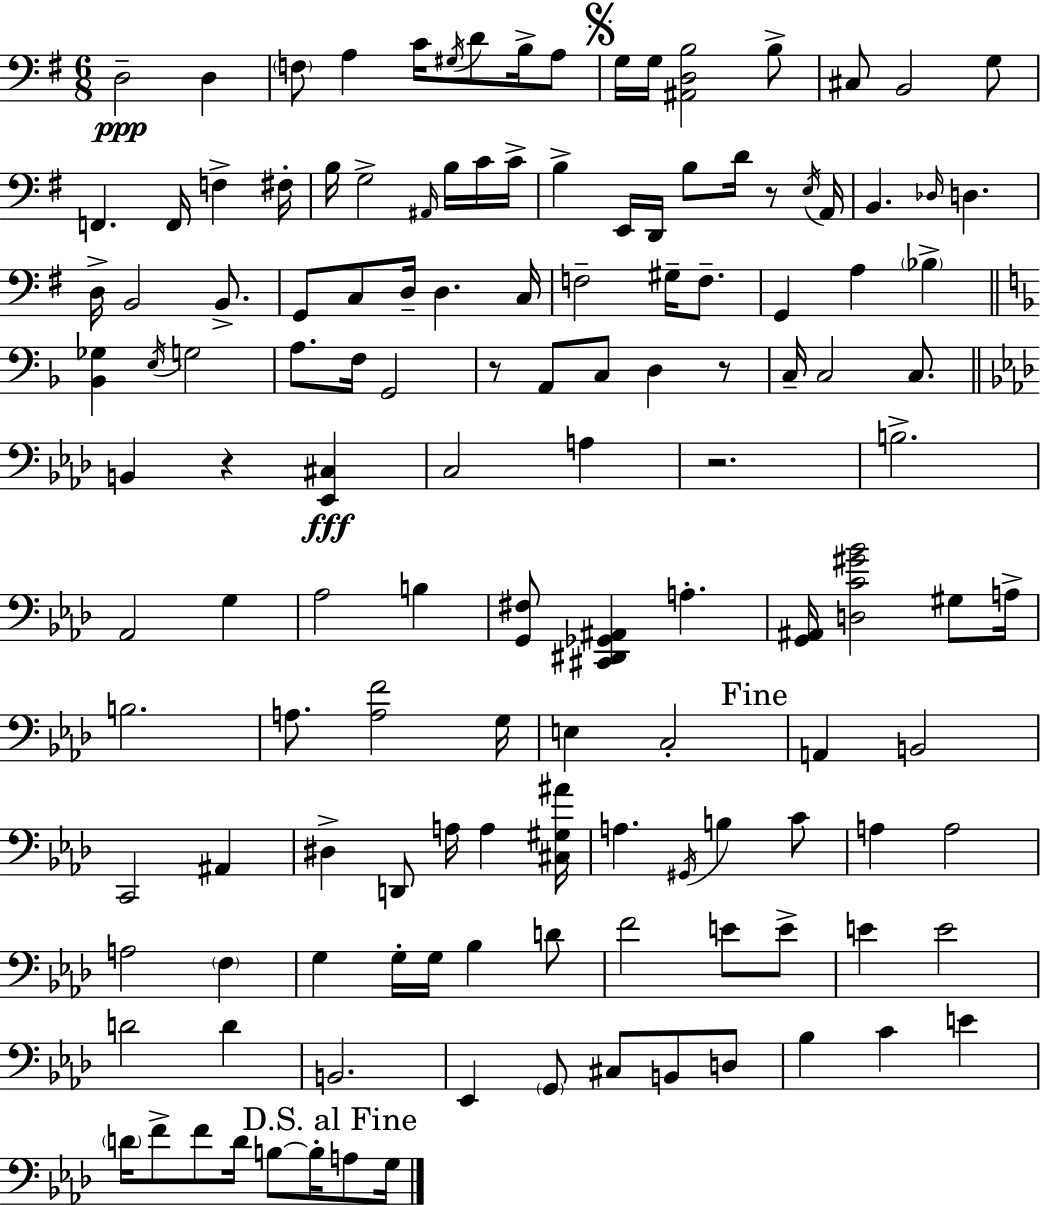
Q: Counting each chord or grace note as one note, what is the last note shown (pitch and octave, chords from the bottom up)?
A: G3